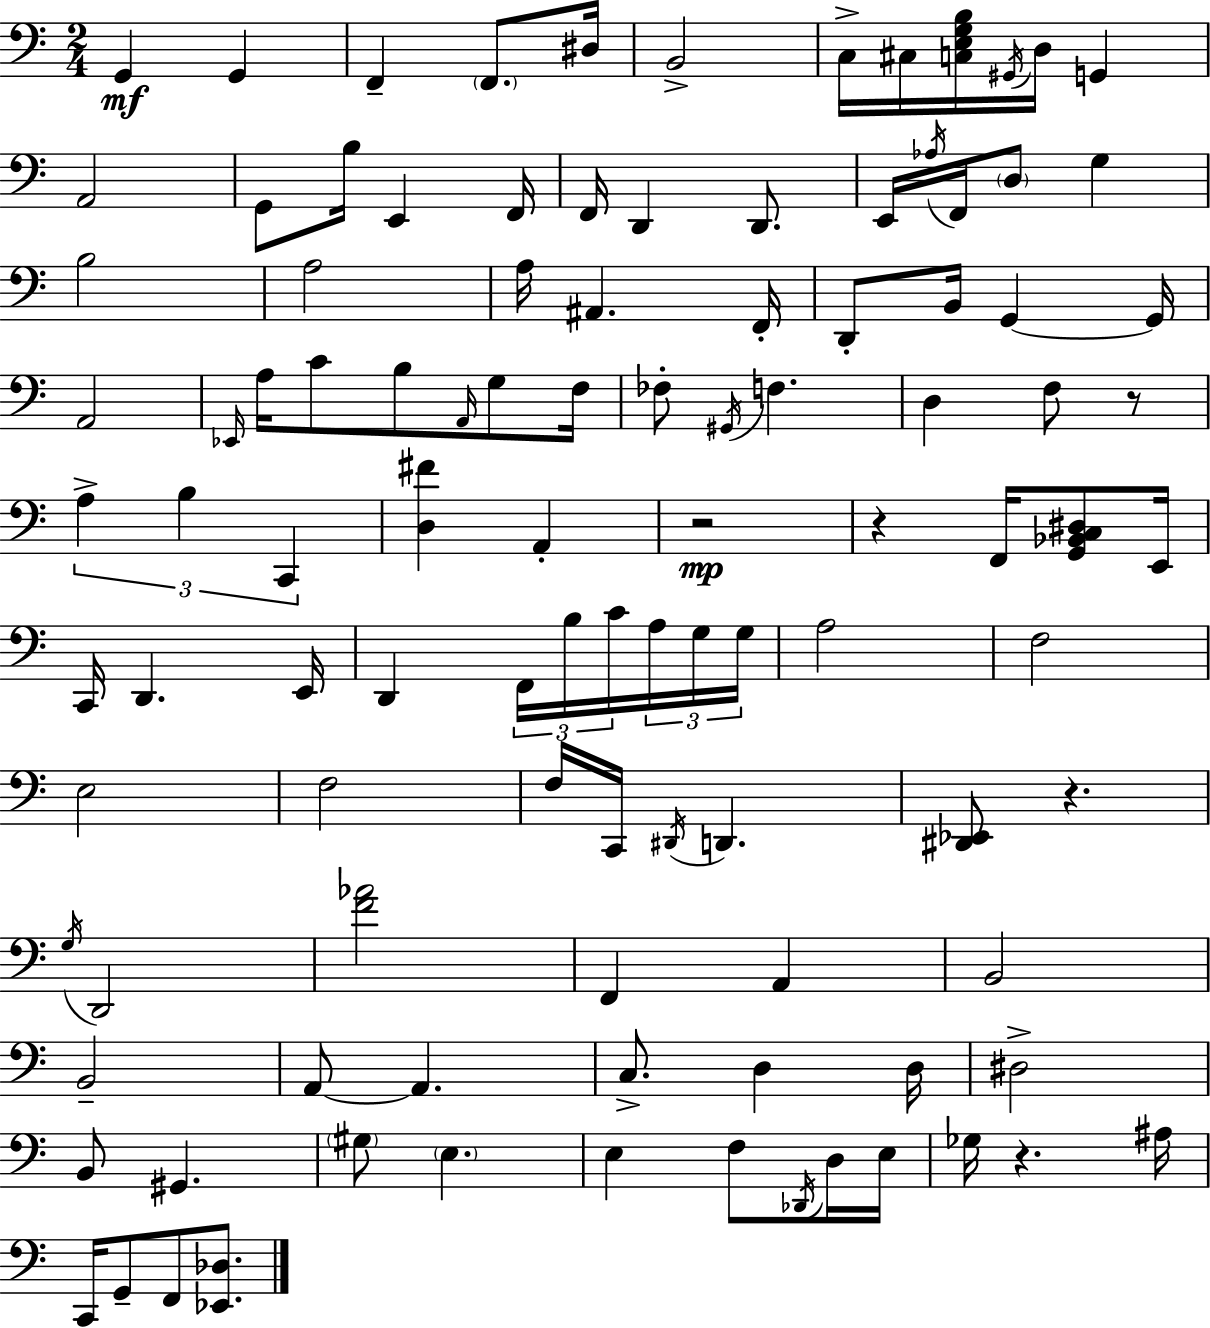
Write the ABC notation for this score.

X:1
T:
M:2/4
L:1/8
K:Am clef=bass
!mf!G,,2 G,,2 | !tenuto!F,,2 F,,3/2 ^D,/2 | !accent!B,,4 | !accent!C,/2 ^C,/2 [=C,E,G,B,]/2 {/^G,,/2} D,/2 =G,,2 |
A,,4 | G,, B,/2 E,,2 F,,/2 | F,,/2 D,,2 D,,3/2 | E,,/2 {/_A,/2} F,,/2 D, G,2 |
B,4 | A,4 | A,/2 ^A,,3 .F,,/2 | .D,, B,,/2 G,,2- G,,/2 |
A,,4 | {_E,,/2} A,/2 C B, {A,,/2} G, F,/2 | ._F, {/^G,,/2} =F,3 | D,2 F, z |
(3!accent!A,2 B,2 C,,2 | [D,^F]2 .A,,2 | !mp!z4 | z2 F,,/2 [G,,_B,,C,^D,] E,,/2 |
C,,/2 D,,3 E,,/2 | D,,2 (3F,,/2 B,/2 C/2 (3A,/2 G,/2 G,/2 | A,4 | F,4 |
E,4 | F,4 | F,/2 C,,/2 {/^D,,/2} =D,,3 | [^D,,_E,,] z3 |
{/G,/2} D,,4 | [F_A]4 | F,,2 A,,2 | B,,4 |
!tenuto!B,,4 | A,,- A,,3 | !accent!C,3/2 D,2 D,/2 | !accent!^D,4 |
B,, ^G,,3 | ^G, E,3 | E,2 F, {/_D,,/2} =D,/2 E,/2 | _G,/2 z3 ^A,/2 |
C,,/2 !tenuto!G,, F,, [_E,,_D,]3/2 |]